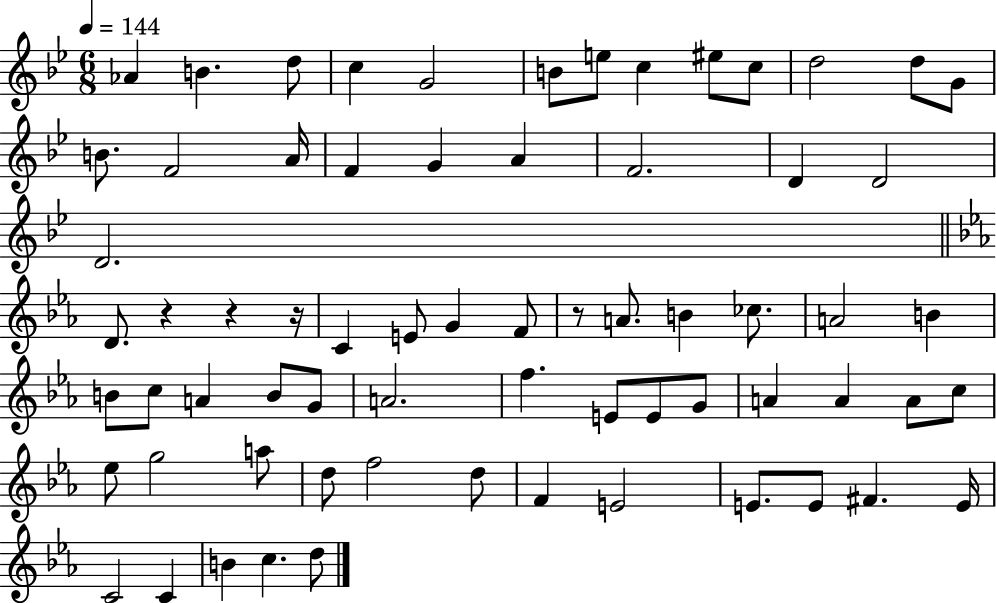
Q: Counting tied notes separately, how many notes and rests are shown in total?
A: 68